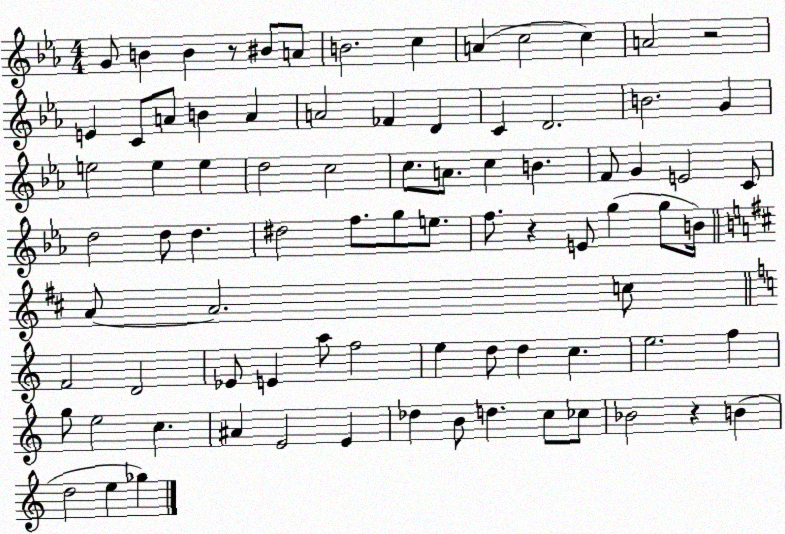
X:1
T:
M:4/4
L:1/8
K:Eb
G =B2 =B2 z ^B =A | =B6 c2 | (=A2 c4 c2) | =A4 z4 |
=E2 C =A =B2 =A2 | =A4 _F2 D2 | C2 D6 | =B6 G2 |
=e4 =e2 =e2 | d4 c4 | c3/2 =A3/2 c2 =B3 | F G2 =E4 C |
d4 d d3 | ^d4 f3/2 g =e3/2 | f3/2 z2 =E (g2 g =B/2) ||
K:D
A- A6 =c ||
K:C
F4 D4 | _E =E2 a f4 | e2 d d2 c3 | e6 f2 |
g e4 c3 | ^A2 E4 E2 | _d2 B =d3 c _c | _B4 z2 (=B2 |
d4 e2 _g2) |]